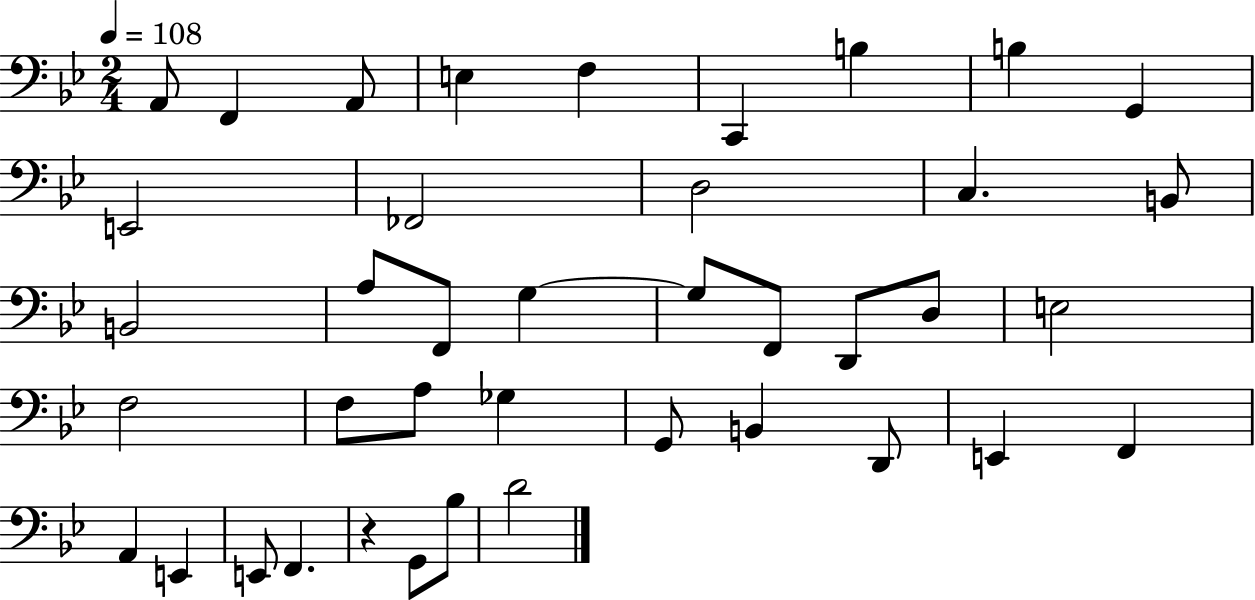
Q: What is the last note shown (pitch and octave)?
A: D4